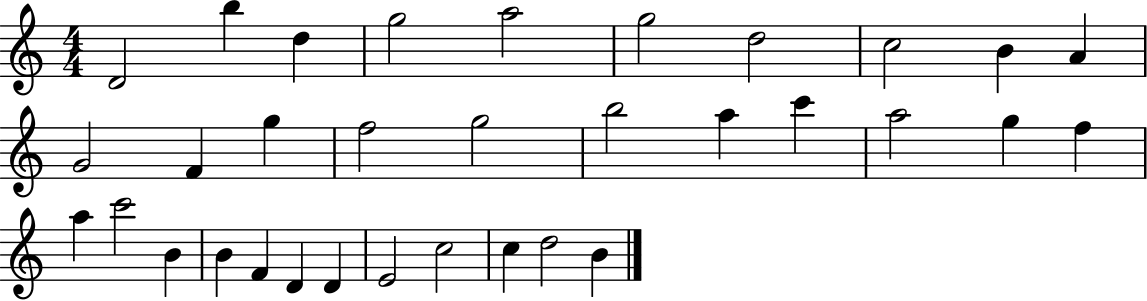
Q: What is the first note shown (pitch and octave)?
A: D4